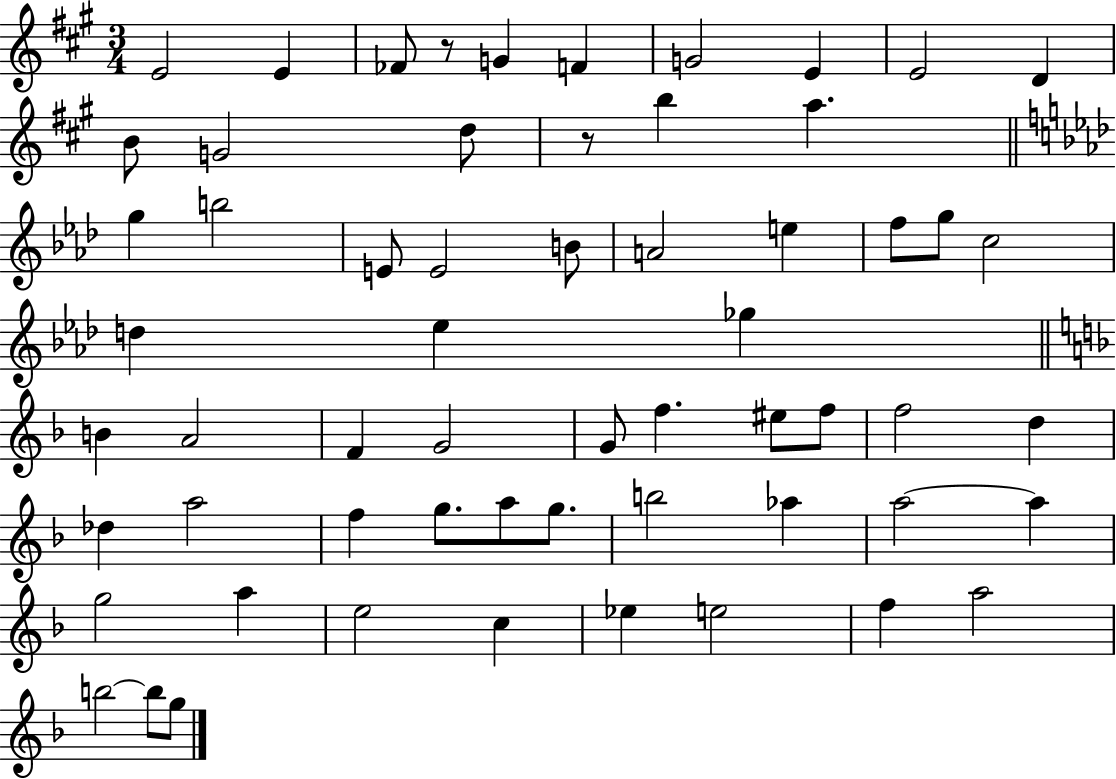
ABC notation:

X:1
T:
M:3/4
L:1/8
K:A
E4 E2 | _F z =G2 =F2 | =G4 E2 | E4 D2 |
B =G4 d | z b2 a3 ||
K:Ab
g2 =b4 | =E =E4 =B | =A4 =e2 | f g c4 |
=d2 e2 _g2 ||
K:F
=B2 A4 | F2 G4 | G f3 ^e f | f4 d2 |
_d2 a4 | f2 g3/2 a g3/2 | =b4 _a2 | a4- a2 |
g4 a2 | e4 c2 | _e2 =e4 | f2 a4 |
=b4- =b g |]